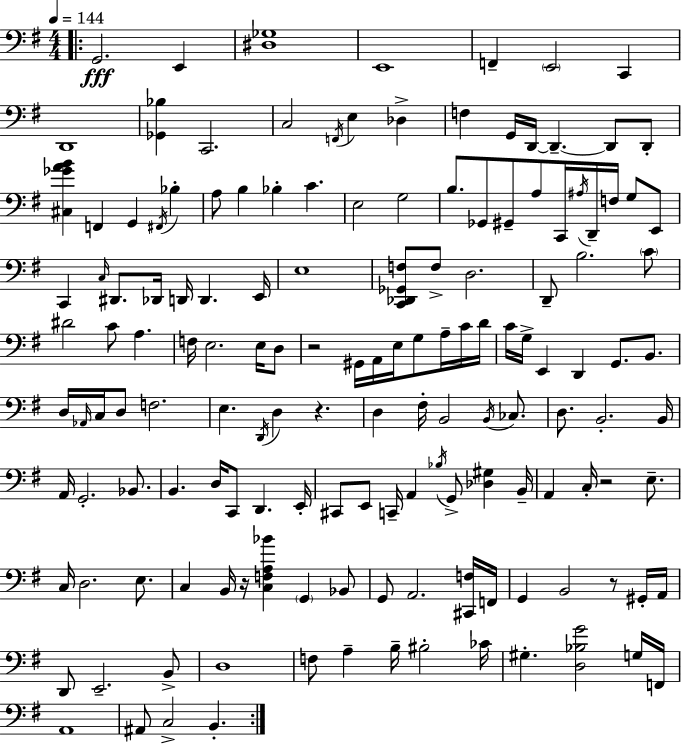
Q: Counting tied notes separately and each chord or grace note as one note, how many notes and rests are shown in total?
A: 148